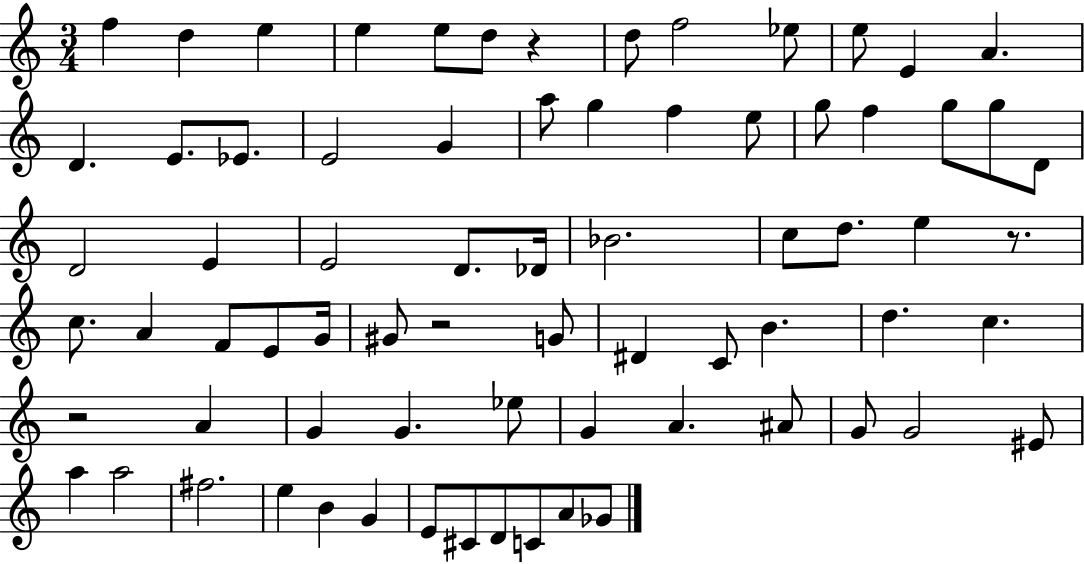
F5/q D5/q E5/q E5/q E5/e D5/e R/q D5/e F5/h Eb5/e E5/e E4/q A4/q. D4/q. E4/e. Eb4/e. E4/h G4/q A5/e G5/q F5/q E5/e G5/e F5/q G5/e G5/e D4/e D4/h E4/q E4/h D4/e. Db4/s Bb4/h. C5/e D5/e. E5/q R/e. C5/e. A4/q F4/e E4/e G4/s G#4/e R/h G4/e D#4/q C4/e B4/q. D5/q. C5/q. R/h A4/q G4/q G4/q. Eb5/e G4/q A4/q. A#4/e G4/e G4/h E#4/e A5/q A5/h F#5/h. E5/q B4/q G4/q E4/e C#4/e D4/e C4/e A4/e Gb4/e